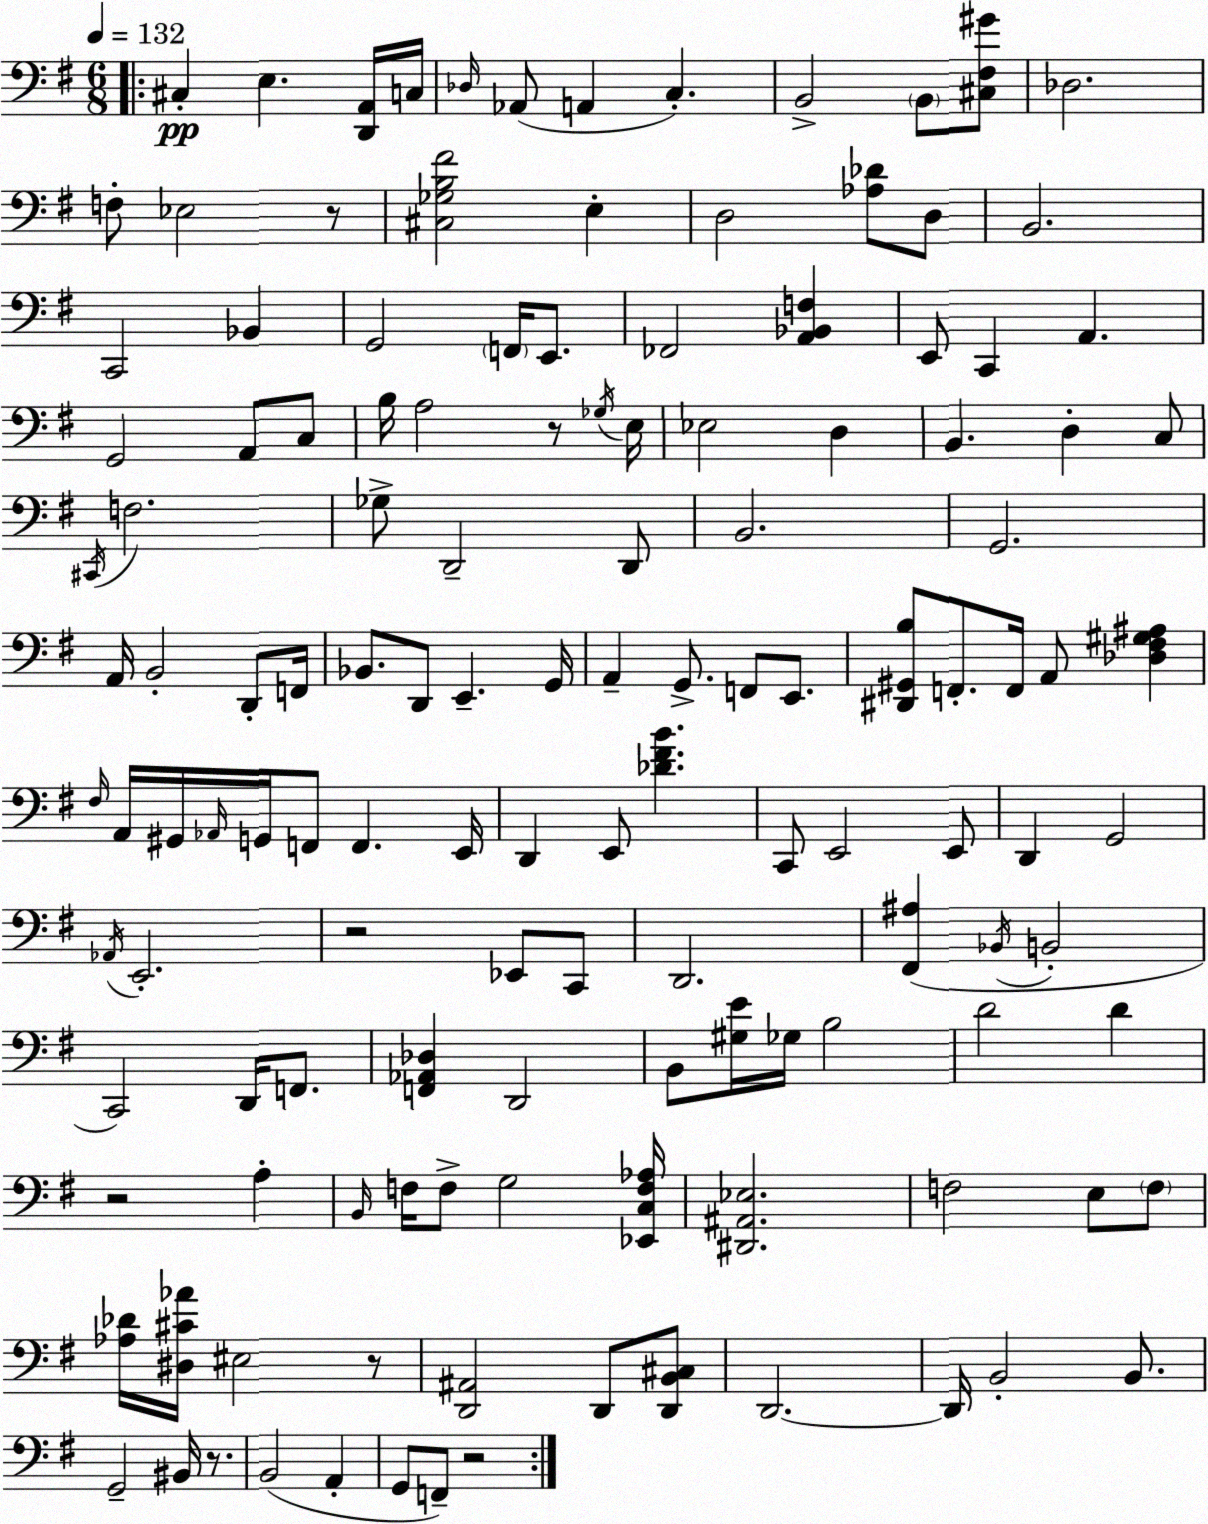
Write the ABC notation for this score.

X:1
T:
M:6/8
L:1/8
Q:1/4=132
K:G clef=bass
|: !pp!.^C,2 E,3 [D,,A,,]/2 =C,/2 | {_D,/2} (_A,, =A,,2 .C,3) | !accent!B,,4 B,, [^C,F,^G] | _D,6 |
.=F, _E,4 z | [^C,_G,B,F]4 .E,2 | D,4 [_A,_D] =D, | B,,6 |
C,,4 _B,,2 | G,,4 =F,,/2 E,,3/2 | _F,,4 [A,,_B,,=F,]2 | E,, C,,2 A,,3 |
G,,4 A,, C, | B,/2 A,4 z {/_G,/2} E,/2 | _E,4 D,2 | B,,3 .D,2 C, |
{/^C,,/2} =F,6 | !accent!_G, !tenuto!D,,4 D,, | B,,6 | G,,6 |
A,,/2 .B,,4 .D,, =F,,/2 | _B,,3/2 D,, !tenuto!E,,3 G,,/2 | !tenuto!A,,2 !accent!G,,3/2 =F,, E,,3/2 | [^D,,^G,,B,] .=F,,3/2 =F,,/2 A,, [_D,^F,^G,^A,]2 |
{F,/2} A,,/2 ^G,,/2 {_A,,/2} =G,,/2 =F,, =F,,3 E,,/2 | D,,2 E,, [_DFB]3 | C,, E,,4 E,, | D,,2 G,,4 |
{/_A,,/2} .E,,6 | z4 _E,, C,, | D,,6 | ([F,,^A,]2 {/_B,,/2} .=B,,4 |
C,,4) D,,/2 =F,,3/2 | [=F,,_A,,_D,]2 =D,,4 | B,, [^G,E]/2 _G,/2 B,4 | D4 D2 |
z4 .A,2 | {B,,/2} =F,/2 !accent!=F, G,4 [_E,,C,=F,_A,]/2 | [^D,,^A,,_E,]6 | =F,4 E, =F, |
[_A,_D]/2 [^D,^C_A]/2 ^E,4 z | [D,,^A,,]4 D,, [D,,B,,^C,] | D,,6- | D,,/2 .B,,4 B,,3/2 |
!tenuto!G,,4 ^B,,/2 z3/2 | (B,,4 .A,,2 | G,, !tenuto!=F,,) z4 :|